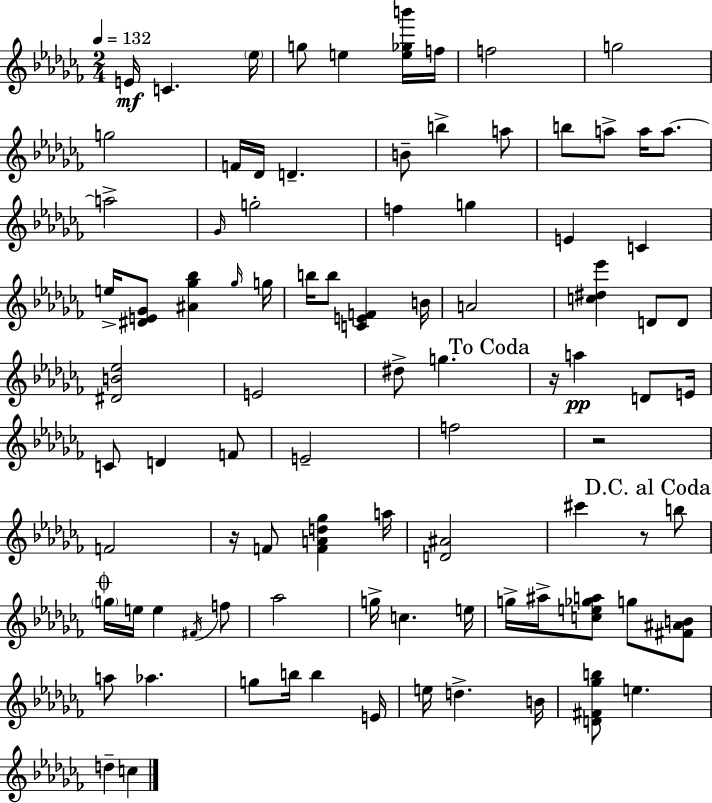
{
  \clef treble
  \numericTimeSignature
  \time 2/4
  \key aes \minor
  \tempo 4 = 132
  e'16\mf c'4. \parenthesize ees''16 | g''8 e''4 <e'' ges'' b'''>16 f''16 | f''2 | g''2 | \break g''2 | f'16 des'16 d'4.-- | b'8-- b''4-> a''8 | b''8 a''8-> a''16 a''8.~ | \break a''2-> | \grace { ges'16 } g''2-. | f''4 g''4 | e'4 c'4 | \break e''16-> <dis' e' ges'>8 <ais' ges'' bes''>4 \grace { ges''16 } g''16 | b''16 b''8 <c' e' f'>4 b'16 | a'2 | <c'' dis'' ees'''>4 d'8 d'8 | \break <dis' b' ees''>2 | e'2 | dis''8-> g''4. | \once \override Score.RehearsalMark.break-visibility = #begin-of-line-invisible \once \override Score.RehearsalMark.self-alignment-X = #RIGHT \mark "To Coda" r16 a''4\pp d'8 e'16 | \break c'8 d'4 f'8 | e'2-- | f''2 | r2 | \break f'2 | r16 f'8 <f' a' d'' ges''>4 a''16 | <d' ais'>2 | cis'''4 r8 b''8 | \break \once \override Score.RehearsalMark.break-visibility = #begin-of-line-invisible \once \override Score.RehearsalMark.self-alignment-X = #RIGHT \mark "D.C. al Coda" <>^\markup { \musicglyph "scripts.coda" } \parenthesize g''16 e''16 e''4 \acciaccatura { fis'16 } f''8 | aes''2 | g''16-> c''4. e''16 | g''16-> ais''16-> <c'' e'' ges'' a''>8 g''8 <fis' ais' b'>8 | \break a''8 aes''4. | g''8 b''16 b''4 e'16 | e''16 d''4.-> b'16 | <d' fis' ges'' b''>8 e''4. | \break d''4-- c''4 | \bar "|."
}